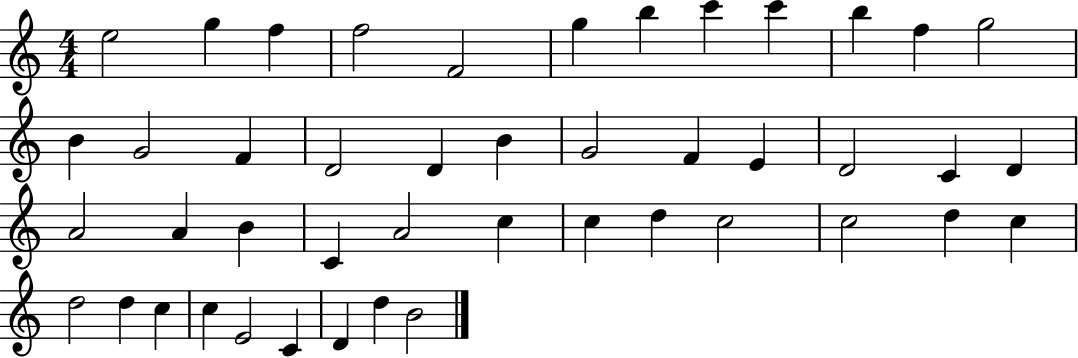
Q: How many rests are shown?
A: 0